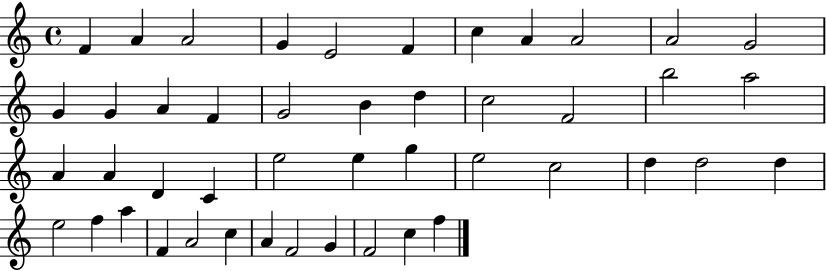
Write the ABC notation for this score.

X:1
T:
M:C
L:1/8
K:C
F2 A2 A4 | G2 E4 F2 | c2 A2 A4 | A4 G4 |
G2 G2 A2 F2 | G4 B2 d2 | c4 F4 | b4 a4 |
A2 A2 D2 C2 | e4 e2 g2 | e4 c4 | d2 d4 d2 |
e4 f2 a2 | F2 A4 c2 | A2 F4 G2 | F4 c2 f2 |]